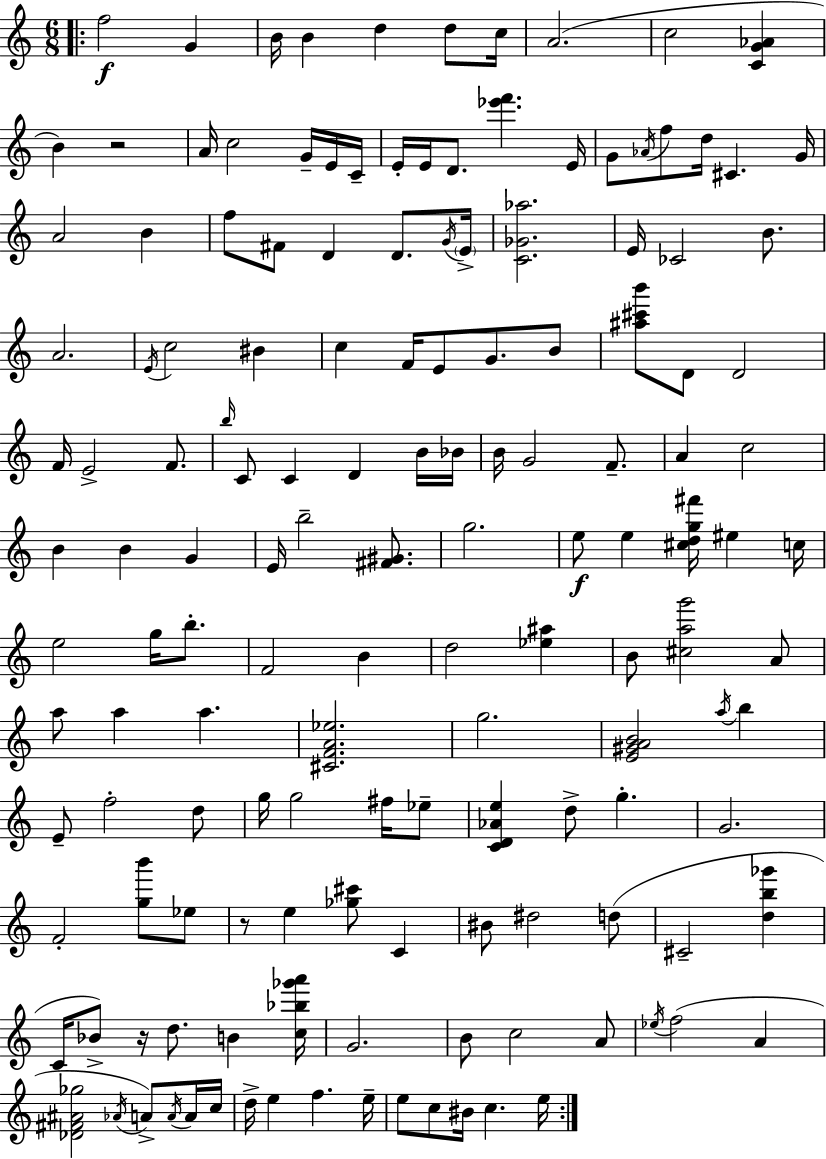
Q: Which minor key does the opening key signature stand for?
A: A minor